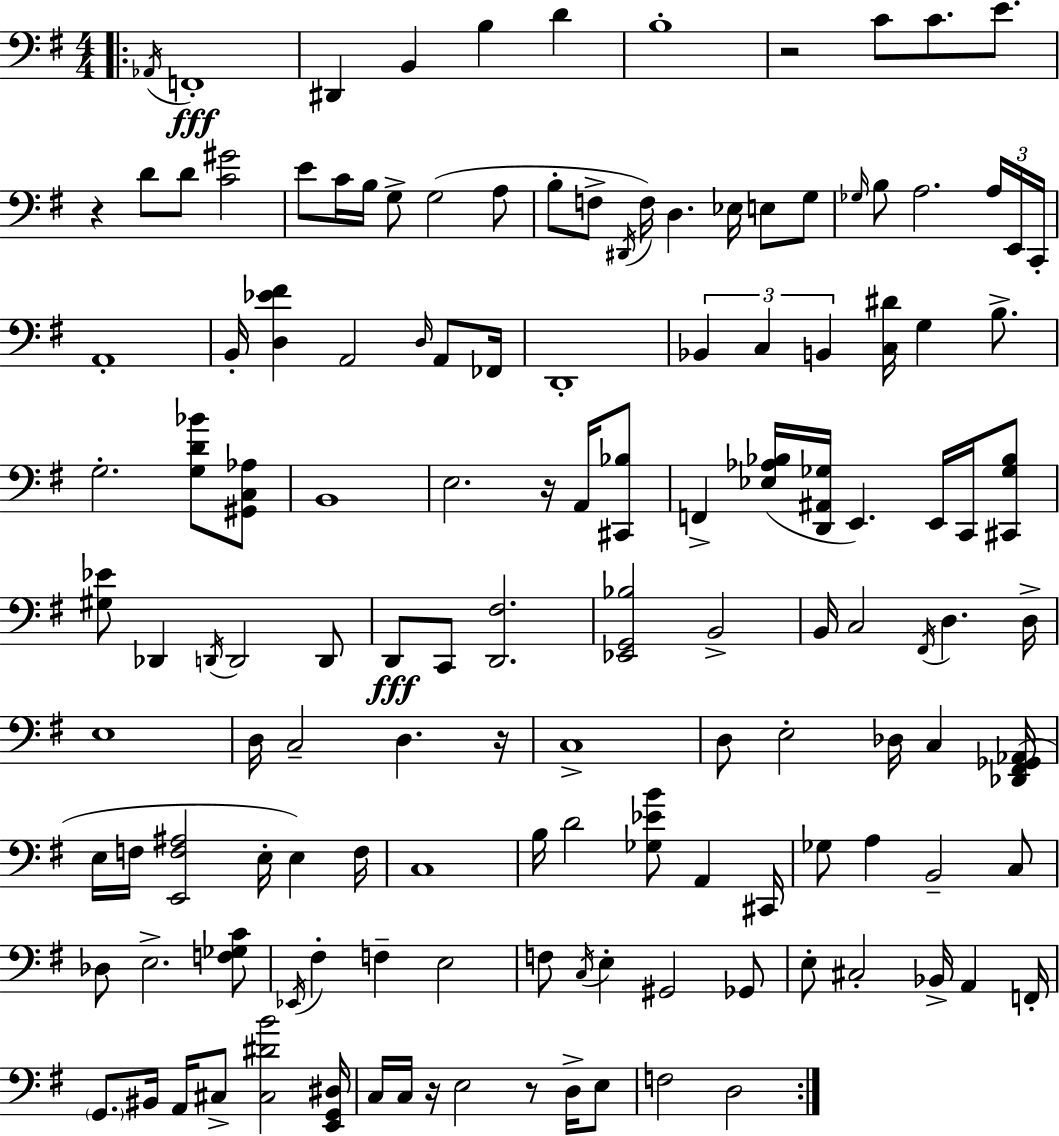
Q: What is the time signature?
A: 4/4